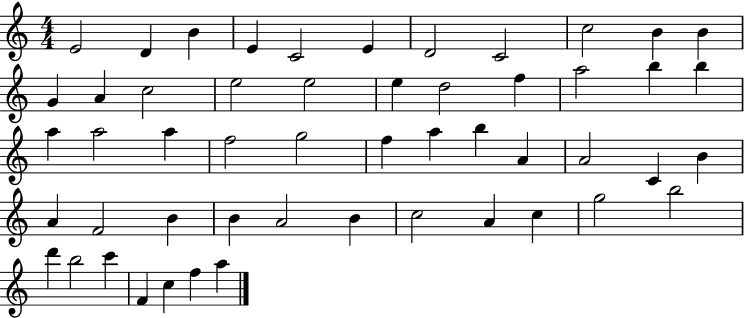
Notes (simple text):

E4/h D4/q B4/q E4/q C4/h E4/q D4/h C4/h C5/h B4/q B4/q G4/q A4/q C5/h E5/h E5/h E5/q D5/h F5/q A5/h B5/q B5/q A5/q A5/h A5/q F5/h G5/h F5/q A5/q B5/q A4/q A4/h C4/q B4/q A4/q F4/h B4/q B4/q A4/h B4/q C5/h A4/q C5/q G5/h B5/h D6/q B5/h C6/q F4/q C5/q F5/q A5/q